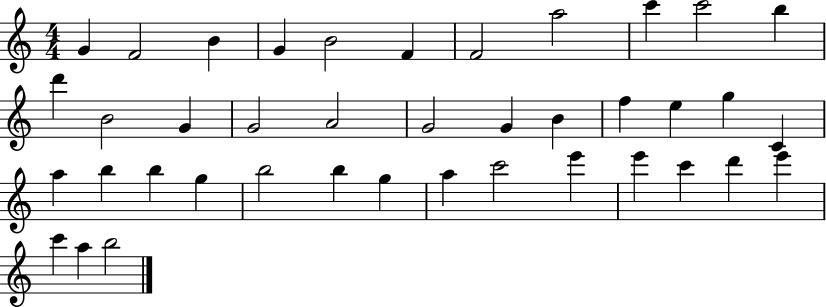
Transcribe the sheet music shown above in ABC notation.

X:1
T:
M:4/4
L:1/8
K:C
G2 F4 B2 | G2 B4 F2 | F4 a4 | c'2 c'4 b2 |
d'2 B4 G2 | G4 A4 | G4 G2 B2 | f2 e2 g2 C2 |
a2 b2 b2 g2 | b4 b2 g2 | a2 c'4 e'2 | e'2 c'2 d'2 e'2 |
c'2 a2 b4 |]